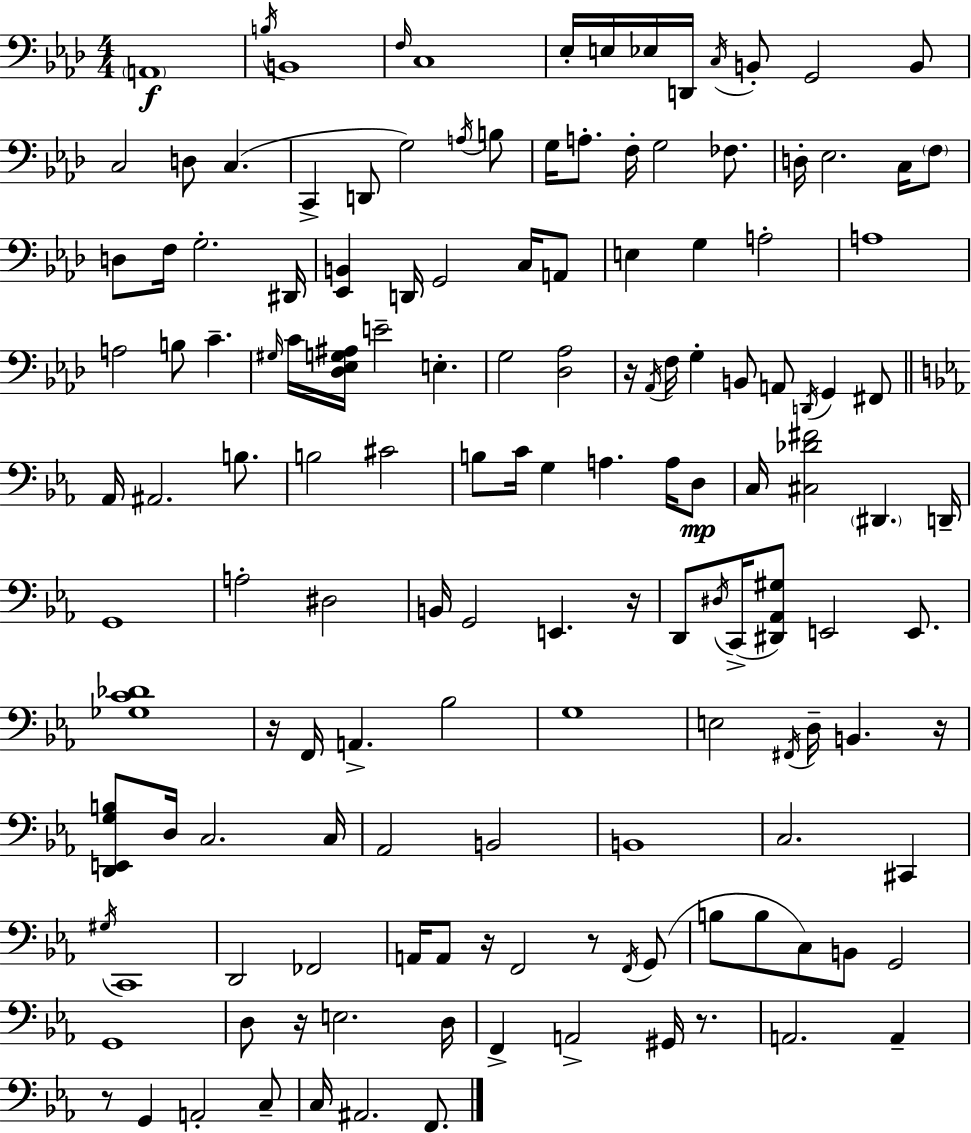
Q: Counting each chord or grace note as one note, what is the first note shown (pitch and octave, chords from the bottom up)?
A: A2